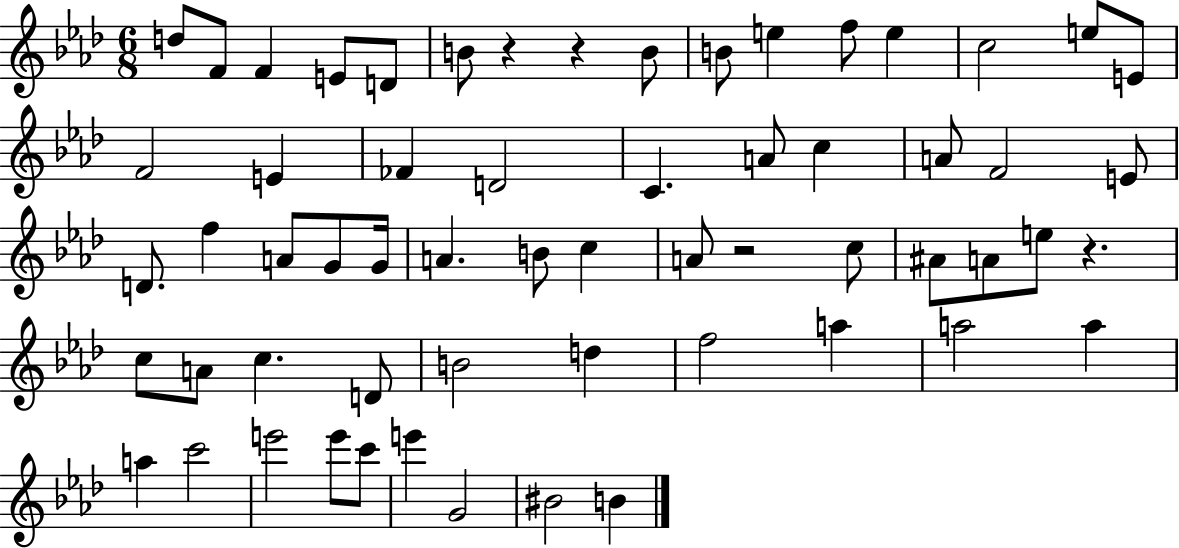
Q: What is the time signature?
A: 6/8